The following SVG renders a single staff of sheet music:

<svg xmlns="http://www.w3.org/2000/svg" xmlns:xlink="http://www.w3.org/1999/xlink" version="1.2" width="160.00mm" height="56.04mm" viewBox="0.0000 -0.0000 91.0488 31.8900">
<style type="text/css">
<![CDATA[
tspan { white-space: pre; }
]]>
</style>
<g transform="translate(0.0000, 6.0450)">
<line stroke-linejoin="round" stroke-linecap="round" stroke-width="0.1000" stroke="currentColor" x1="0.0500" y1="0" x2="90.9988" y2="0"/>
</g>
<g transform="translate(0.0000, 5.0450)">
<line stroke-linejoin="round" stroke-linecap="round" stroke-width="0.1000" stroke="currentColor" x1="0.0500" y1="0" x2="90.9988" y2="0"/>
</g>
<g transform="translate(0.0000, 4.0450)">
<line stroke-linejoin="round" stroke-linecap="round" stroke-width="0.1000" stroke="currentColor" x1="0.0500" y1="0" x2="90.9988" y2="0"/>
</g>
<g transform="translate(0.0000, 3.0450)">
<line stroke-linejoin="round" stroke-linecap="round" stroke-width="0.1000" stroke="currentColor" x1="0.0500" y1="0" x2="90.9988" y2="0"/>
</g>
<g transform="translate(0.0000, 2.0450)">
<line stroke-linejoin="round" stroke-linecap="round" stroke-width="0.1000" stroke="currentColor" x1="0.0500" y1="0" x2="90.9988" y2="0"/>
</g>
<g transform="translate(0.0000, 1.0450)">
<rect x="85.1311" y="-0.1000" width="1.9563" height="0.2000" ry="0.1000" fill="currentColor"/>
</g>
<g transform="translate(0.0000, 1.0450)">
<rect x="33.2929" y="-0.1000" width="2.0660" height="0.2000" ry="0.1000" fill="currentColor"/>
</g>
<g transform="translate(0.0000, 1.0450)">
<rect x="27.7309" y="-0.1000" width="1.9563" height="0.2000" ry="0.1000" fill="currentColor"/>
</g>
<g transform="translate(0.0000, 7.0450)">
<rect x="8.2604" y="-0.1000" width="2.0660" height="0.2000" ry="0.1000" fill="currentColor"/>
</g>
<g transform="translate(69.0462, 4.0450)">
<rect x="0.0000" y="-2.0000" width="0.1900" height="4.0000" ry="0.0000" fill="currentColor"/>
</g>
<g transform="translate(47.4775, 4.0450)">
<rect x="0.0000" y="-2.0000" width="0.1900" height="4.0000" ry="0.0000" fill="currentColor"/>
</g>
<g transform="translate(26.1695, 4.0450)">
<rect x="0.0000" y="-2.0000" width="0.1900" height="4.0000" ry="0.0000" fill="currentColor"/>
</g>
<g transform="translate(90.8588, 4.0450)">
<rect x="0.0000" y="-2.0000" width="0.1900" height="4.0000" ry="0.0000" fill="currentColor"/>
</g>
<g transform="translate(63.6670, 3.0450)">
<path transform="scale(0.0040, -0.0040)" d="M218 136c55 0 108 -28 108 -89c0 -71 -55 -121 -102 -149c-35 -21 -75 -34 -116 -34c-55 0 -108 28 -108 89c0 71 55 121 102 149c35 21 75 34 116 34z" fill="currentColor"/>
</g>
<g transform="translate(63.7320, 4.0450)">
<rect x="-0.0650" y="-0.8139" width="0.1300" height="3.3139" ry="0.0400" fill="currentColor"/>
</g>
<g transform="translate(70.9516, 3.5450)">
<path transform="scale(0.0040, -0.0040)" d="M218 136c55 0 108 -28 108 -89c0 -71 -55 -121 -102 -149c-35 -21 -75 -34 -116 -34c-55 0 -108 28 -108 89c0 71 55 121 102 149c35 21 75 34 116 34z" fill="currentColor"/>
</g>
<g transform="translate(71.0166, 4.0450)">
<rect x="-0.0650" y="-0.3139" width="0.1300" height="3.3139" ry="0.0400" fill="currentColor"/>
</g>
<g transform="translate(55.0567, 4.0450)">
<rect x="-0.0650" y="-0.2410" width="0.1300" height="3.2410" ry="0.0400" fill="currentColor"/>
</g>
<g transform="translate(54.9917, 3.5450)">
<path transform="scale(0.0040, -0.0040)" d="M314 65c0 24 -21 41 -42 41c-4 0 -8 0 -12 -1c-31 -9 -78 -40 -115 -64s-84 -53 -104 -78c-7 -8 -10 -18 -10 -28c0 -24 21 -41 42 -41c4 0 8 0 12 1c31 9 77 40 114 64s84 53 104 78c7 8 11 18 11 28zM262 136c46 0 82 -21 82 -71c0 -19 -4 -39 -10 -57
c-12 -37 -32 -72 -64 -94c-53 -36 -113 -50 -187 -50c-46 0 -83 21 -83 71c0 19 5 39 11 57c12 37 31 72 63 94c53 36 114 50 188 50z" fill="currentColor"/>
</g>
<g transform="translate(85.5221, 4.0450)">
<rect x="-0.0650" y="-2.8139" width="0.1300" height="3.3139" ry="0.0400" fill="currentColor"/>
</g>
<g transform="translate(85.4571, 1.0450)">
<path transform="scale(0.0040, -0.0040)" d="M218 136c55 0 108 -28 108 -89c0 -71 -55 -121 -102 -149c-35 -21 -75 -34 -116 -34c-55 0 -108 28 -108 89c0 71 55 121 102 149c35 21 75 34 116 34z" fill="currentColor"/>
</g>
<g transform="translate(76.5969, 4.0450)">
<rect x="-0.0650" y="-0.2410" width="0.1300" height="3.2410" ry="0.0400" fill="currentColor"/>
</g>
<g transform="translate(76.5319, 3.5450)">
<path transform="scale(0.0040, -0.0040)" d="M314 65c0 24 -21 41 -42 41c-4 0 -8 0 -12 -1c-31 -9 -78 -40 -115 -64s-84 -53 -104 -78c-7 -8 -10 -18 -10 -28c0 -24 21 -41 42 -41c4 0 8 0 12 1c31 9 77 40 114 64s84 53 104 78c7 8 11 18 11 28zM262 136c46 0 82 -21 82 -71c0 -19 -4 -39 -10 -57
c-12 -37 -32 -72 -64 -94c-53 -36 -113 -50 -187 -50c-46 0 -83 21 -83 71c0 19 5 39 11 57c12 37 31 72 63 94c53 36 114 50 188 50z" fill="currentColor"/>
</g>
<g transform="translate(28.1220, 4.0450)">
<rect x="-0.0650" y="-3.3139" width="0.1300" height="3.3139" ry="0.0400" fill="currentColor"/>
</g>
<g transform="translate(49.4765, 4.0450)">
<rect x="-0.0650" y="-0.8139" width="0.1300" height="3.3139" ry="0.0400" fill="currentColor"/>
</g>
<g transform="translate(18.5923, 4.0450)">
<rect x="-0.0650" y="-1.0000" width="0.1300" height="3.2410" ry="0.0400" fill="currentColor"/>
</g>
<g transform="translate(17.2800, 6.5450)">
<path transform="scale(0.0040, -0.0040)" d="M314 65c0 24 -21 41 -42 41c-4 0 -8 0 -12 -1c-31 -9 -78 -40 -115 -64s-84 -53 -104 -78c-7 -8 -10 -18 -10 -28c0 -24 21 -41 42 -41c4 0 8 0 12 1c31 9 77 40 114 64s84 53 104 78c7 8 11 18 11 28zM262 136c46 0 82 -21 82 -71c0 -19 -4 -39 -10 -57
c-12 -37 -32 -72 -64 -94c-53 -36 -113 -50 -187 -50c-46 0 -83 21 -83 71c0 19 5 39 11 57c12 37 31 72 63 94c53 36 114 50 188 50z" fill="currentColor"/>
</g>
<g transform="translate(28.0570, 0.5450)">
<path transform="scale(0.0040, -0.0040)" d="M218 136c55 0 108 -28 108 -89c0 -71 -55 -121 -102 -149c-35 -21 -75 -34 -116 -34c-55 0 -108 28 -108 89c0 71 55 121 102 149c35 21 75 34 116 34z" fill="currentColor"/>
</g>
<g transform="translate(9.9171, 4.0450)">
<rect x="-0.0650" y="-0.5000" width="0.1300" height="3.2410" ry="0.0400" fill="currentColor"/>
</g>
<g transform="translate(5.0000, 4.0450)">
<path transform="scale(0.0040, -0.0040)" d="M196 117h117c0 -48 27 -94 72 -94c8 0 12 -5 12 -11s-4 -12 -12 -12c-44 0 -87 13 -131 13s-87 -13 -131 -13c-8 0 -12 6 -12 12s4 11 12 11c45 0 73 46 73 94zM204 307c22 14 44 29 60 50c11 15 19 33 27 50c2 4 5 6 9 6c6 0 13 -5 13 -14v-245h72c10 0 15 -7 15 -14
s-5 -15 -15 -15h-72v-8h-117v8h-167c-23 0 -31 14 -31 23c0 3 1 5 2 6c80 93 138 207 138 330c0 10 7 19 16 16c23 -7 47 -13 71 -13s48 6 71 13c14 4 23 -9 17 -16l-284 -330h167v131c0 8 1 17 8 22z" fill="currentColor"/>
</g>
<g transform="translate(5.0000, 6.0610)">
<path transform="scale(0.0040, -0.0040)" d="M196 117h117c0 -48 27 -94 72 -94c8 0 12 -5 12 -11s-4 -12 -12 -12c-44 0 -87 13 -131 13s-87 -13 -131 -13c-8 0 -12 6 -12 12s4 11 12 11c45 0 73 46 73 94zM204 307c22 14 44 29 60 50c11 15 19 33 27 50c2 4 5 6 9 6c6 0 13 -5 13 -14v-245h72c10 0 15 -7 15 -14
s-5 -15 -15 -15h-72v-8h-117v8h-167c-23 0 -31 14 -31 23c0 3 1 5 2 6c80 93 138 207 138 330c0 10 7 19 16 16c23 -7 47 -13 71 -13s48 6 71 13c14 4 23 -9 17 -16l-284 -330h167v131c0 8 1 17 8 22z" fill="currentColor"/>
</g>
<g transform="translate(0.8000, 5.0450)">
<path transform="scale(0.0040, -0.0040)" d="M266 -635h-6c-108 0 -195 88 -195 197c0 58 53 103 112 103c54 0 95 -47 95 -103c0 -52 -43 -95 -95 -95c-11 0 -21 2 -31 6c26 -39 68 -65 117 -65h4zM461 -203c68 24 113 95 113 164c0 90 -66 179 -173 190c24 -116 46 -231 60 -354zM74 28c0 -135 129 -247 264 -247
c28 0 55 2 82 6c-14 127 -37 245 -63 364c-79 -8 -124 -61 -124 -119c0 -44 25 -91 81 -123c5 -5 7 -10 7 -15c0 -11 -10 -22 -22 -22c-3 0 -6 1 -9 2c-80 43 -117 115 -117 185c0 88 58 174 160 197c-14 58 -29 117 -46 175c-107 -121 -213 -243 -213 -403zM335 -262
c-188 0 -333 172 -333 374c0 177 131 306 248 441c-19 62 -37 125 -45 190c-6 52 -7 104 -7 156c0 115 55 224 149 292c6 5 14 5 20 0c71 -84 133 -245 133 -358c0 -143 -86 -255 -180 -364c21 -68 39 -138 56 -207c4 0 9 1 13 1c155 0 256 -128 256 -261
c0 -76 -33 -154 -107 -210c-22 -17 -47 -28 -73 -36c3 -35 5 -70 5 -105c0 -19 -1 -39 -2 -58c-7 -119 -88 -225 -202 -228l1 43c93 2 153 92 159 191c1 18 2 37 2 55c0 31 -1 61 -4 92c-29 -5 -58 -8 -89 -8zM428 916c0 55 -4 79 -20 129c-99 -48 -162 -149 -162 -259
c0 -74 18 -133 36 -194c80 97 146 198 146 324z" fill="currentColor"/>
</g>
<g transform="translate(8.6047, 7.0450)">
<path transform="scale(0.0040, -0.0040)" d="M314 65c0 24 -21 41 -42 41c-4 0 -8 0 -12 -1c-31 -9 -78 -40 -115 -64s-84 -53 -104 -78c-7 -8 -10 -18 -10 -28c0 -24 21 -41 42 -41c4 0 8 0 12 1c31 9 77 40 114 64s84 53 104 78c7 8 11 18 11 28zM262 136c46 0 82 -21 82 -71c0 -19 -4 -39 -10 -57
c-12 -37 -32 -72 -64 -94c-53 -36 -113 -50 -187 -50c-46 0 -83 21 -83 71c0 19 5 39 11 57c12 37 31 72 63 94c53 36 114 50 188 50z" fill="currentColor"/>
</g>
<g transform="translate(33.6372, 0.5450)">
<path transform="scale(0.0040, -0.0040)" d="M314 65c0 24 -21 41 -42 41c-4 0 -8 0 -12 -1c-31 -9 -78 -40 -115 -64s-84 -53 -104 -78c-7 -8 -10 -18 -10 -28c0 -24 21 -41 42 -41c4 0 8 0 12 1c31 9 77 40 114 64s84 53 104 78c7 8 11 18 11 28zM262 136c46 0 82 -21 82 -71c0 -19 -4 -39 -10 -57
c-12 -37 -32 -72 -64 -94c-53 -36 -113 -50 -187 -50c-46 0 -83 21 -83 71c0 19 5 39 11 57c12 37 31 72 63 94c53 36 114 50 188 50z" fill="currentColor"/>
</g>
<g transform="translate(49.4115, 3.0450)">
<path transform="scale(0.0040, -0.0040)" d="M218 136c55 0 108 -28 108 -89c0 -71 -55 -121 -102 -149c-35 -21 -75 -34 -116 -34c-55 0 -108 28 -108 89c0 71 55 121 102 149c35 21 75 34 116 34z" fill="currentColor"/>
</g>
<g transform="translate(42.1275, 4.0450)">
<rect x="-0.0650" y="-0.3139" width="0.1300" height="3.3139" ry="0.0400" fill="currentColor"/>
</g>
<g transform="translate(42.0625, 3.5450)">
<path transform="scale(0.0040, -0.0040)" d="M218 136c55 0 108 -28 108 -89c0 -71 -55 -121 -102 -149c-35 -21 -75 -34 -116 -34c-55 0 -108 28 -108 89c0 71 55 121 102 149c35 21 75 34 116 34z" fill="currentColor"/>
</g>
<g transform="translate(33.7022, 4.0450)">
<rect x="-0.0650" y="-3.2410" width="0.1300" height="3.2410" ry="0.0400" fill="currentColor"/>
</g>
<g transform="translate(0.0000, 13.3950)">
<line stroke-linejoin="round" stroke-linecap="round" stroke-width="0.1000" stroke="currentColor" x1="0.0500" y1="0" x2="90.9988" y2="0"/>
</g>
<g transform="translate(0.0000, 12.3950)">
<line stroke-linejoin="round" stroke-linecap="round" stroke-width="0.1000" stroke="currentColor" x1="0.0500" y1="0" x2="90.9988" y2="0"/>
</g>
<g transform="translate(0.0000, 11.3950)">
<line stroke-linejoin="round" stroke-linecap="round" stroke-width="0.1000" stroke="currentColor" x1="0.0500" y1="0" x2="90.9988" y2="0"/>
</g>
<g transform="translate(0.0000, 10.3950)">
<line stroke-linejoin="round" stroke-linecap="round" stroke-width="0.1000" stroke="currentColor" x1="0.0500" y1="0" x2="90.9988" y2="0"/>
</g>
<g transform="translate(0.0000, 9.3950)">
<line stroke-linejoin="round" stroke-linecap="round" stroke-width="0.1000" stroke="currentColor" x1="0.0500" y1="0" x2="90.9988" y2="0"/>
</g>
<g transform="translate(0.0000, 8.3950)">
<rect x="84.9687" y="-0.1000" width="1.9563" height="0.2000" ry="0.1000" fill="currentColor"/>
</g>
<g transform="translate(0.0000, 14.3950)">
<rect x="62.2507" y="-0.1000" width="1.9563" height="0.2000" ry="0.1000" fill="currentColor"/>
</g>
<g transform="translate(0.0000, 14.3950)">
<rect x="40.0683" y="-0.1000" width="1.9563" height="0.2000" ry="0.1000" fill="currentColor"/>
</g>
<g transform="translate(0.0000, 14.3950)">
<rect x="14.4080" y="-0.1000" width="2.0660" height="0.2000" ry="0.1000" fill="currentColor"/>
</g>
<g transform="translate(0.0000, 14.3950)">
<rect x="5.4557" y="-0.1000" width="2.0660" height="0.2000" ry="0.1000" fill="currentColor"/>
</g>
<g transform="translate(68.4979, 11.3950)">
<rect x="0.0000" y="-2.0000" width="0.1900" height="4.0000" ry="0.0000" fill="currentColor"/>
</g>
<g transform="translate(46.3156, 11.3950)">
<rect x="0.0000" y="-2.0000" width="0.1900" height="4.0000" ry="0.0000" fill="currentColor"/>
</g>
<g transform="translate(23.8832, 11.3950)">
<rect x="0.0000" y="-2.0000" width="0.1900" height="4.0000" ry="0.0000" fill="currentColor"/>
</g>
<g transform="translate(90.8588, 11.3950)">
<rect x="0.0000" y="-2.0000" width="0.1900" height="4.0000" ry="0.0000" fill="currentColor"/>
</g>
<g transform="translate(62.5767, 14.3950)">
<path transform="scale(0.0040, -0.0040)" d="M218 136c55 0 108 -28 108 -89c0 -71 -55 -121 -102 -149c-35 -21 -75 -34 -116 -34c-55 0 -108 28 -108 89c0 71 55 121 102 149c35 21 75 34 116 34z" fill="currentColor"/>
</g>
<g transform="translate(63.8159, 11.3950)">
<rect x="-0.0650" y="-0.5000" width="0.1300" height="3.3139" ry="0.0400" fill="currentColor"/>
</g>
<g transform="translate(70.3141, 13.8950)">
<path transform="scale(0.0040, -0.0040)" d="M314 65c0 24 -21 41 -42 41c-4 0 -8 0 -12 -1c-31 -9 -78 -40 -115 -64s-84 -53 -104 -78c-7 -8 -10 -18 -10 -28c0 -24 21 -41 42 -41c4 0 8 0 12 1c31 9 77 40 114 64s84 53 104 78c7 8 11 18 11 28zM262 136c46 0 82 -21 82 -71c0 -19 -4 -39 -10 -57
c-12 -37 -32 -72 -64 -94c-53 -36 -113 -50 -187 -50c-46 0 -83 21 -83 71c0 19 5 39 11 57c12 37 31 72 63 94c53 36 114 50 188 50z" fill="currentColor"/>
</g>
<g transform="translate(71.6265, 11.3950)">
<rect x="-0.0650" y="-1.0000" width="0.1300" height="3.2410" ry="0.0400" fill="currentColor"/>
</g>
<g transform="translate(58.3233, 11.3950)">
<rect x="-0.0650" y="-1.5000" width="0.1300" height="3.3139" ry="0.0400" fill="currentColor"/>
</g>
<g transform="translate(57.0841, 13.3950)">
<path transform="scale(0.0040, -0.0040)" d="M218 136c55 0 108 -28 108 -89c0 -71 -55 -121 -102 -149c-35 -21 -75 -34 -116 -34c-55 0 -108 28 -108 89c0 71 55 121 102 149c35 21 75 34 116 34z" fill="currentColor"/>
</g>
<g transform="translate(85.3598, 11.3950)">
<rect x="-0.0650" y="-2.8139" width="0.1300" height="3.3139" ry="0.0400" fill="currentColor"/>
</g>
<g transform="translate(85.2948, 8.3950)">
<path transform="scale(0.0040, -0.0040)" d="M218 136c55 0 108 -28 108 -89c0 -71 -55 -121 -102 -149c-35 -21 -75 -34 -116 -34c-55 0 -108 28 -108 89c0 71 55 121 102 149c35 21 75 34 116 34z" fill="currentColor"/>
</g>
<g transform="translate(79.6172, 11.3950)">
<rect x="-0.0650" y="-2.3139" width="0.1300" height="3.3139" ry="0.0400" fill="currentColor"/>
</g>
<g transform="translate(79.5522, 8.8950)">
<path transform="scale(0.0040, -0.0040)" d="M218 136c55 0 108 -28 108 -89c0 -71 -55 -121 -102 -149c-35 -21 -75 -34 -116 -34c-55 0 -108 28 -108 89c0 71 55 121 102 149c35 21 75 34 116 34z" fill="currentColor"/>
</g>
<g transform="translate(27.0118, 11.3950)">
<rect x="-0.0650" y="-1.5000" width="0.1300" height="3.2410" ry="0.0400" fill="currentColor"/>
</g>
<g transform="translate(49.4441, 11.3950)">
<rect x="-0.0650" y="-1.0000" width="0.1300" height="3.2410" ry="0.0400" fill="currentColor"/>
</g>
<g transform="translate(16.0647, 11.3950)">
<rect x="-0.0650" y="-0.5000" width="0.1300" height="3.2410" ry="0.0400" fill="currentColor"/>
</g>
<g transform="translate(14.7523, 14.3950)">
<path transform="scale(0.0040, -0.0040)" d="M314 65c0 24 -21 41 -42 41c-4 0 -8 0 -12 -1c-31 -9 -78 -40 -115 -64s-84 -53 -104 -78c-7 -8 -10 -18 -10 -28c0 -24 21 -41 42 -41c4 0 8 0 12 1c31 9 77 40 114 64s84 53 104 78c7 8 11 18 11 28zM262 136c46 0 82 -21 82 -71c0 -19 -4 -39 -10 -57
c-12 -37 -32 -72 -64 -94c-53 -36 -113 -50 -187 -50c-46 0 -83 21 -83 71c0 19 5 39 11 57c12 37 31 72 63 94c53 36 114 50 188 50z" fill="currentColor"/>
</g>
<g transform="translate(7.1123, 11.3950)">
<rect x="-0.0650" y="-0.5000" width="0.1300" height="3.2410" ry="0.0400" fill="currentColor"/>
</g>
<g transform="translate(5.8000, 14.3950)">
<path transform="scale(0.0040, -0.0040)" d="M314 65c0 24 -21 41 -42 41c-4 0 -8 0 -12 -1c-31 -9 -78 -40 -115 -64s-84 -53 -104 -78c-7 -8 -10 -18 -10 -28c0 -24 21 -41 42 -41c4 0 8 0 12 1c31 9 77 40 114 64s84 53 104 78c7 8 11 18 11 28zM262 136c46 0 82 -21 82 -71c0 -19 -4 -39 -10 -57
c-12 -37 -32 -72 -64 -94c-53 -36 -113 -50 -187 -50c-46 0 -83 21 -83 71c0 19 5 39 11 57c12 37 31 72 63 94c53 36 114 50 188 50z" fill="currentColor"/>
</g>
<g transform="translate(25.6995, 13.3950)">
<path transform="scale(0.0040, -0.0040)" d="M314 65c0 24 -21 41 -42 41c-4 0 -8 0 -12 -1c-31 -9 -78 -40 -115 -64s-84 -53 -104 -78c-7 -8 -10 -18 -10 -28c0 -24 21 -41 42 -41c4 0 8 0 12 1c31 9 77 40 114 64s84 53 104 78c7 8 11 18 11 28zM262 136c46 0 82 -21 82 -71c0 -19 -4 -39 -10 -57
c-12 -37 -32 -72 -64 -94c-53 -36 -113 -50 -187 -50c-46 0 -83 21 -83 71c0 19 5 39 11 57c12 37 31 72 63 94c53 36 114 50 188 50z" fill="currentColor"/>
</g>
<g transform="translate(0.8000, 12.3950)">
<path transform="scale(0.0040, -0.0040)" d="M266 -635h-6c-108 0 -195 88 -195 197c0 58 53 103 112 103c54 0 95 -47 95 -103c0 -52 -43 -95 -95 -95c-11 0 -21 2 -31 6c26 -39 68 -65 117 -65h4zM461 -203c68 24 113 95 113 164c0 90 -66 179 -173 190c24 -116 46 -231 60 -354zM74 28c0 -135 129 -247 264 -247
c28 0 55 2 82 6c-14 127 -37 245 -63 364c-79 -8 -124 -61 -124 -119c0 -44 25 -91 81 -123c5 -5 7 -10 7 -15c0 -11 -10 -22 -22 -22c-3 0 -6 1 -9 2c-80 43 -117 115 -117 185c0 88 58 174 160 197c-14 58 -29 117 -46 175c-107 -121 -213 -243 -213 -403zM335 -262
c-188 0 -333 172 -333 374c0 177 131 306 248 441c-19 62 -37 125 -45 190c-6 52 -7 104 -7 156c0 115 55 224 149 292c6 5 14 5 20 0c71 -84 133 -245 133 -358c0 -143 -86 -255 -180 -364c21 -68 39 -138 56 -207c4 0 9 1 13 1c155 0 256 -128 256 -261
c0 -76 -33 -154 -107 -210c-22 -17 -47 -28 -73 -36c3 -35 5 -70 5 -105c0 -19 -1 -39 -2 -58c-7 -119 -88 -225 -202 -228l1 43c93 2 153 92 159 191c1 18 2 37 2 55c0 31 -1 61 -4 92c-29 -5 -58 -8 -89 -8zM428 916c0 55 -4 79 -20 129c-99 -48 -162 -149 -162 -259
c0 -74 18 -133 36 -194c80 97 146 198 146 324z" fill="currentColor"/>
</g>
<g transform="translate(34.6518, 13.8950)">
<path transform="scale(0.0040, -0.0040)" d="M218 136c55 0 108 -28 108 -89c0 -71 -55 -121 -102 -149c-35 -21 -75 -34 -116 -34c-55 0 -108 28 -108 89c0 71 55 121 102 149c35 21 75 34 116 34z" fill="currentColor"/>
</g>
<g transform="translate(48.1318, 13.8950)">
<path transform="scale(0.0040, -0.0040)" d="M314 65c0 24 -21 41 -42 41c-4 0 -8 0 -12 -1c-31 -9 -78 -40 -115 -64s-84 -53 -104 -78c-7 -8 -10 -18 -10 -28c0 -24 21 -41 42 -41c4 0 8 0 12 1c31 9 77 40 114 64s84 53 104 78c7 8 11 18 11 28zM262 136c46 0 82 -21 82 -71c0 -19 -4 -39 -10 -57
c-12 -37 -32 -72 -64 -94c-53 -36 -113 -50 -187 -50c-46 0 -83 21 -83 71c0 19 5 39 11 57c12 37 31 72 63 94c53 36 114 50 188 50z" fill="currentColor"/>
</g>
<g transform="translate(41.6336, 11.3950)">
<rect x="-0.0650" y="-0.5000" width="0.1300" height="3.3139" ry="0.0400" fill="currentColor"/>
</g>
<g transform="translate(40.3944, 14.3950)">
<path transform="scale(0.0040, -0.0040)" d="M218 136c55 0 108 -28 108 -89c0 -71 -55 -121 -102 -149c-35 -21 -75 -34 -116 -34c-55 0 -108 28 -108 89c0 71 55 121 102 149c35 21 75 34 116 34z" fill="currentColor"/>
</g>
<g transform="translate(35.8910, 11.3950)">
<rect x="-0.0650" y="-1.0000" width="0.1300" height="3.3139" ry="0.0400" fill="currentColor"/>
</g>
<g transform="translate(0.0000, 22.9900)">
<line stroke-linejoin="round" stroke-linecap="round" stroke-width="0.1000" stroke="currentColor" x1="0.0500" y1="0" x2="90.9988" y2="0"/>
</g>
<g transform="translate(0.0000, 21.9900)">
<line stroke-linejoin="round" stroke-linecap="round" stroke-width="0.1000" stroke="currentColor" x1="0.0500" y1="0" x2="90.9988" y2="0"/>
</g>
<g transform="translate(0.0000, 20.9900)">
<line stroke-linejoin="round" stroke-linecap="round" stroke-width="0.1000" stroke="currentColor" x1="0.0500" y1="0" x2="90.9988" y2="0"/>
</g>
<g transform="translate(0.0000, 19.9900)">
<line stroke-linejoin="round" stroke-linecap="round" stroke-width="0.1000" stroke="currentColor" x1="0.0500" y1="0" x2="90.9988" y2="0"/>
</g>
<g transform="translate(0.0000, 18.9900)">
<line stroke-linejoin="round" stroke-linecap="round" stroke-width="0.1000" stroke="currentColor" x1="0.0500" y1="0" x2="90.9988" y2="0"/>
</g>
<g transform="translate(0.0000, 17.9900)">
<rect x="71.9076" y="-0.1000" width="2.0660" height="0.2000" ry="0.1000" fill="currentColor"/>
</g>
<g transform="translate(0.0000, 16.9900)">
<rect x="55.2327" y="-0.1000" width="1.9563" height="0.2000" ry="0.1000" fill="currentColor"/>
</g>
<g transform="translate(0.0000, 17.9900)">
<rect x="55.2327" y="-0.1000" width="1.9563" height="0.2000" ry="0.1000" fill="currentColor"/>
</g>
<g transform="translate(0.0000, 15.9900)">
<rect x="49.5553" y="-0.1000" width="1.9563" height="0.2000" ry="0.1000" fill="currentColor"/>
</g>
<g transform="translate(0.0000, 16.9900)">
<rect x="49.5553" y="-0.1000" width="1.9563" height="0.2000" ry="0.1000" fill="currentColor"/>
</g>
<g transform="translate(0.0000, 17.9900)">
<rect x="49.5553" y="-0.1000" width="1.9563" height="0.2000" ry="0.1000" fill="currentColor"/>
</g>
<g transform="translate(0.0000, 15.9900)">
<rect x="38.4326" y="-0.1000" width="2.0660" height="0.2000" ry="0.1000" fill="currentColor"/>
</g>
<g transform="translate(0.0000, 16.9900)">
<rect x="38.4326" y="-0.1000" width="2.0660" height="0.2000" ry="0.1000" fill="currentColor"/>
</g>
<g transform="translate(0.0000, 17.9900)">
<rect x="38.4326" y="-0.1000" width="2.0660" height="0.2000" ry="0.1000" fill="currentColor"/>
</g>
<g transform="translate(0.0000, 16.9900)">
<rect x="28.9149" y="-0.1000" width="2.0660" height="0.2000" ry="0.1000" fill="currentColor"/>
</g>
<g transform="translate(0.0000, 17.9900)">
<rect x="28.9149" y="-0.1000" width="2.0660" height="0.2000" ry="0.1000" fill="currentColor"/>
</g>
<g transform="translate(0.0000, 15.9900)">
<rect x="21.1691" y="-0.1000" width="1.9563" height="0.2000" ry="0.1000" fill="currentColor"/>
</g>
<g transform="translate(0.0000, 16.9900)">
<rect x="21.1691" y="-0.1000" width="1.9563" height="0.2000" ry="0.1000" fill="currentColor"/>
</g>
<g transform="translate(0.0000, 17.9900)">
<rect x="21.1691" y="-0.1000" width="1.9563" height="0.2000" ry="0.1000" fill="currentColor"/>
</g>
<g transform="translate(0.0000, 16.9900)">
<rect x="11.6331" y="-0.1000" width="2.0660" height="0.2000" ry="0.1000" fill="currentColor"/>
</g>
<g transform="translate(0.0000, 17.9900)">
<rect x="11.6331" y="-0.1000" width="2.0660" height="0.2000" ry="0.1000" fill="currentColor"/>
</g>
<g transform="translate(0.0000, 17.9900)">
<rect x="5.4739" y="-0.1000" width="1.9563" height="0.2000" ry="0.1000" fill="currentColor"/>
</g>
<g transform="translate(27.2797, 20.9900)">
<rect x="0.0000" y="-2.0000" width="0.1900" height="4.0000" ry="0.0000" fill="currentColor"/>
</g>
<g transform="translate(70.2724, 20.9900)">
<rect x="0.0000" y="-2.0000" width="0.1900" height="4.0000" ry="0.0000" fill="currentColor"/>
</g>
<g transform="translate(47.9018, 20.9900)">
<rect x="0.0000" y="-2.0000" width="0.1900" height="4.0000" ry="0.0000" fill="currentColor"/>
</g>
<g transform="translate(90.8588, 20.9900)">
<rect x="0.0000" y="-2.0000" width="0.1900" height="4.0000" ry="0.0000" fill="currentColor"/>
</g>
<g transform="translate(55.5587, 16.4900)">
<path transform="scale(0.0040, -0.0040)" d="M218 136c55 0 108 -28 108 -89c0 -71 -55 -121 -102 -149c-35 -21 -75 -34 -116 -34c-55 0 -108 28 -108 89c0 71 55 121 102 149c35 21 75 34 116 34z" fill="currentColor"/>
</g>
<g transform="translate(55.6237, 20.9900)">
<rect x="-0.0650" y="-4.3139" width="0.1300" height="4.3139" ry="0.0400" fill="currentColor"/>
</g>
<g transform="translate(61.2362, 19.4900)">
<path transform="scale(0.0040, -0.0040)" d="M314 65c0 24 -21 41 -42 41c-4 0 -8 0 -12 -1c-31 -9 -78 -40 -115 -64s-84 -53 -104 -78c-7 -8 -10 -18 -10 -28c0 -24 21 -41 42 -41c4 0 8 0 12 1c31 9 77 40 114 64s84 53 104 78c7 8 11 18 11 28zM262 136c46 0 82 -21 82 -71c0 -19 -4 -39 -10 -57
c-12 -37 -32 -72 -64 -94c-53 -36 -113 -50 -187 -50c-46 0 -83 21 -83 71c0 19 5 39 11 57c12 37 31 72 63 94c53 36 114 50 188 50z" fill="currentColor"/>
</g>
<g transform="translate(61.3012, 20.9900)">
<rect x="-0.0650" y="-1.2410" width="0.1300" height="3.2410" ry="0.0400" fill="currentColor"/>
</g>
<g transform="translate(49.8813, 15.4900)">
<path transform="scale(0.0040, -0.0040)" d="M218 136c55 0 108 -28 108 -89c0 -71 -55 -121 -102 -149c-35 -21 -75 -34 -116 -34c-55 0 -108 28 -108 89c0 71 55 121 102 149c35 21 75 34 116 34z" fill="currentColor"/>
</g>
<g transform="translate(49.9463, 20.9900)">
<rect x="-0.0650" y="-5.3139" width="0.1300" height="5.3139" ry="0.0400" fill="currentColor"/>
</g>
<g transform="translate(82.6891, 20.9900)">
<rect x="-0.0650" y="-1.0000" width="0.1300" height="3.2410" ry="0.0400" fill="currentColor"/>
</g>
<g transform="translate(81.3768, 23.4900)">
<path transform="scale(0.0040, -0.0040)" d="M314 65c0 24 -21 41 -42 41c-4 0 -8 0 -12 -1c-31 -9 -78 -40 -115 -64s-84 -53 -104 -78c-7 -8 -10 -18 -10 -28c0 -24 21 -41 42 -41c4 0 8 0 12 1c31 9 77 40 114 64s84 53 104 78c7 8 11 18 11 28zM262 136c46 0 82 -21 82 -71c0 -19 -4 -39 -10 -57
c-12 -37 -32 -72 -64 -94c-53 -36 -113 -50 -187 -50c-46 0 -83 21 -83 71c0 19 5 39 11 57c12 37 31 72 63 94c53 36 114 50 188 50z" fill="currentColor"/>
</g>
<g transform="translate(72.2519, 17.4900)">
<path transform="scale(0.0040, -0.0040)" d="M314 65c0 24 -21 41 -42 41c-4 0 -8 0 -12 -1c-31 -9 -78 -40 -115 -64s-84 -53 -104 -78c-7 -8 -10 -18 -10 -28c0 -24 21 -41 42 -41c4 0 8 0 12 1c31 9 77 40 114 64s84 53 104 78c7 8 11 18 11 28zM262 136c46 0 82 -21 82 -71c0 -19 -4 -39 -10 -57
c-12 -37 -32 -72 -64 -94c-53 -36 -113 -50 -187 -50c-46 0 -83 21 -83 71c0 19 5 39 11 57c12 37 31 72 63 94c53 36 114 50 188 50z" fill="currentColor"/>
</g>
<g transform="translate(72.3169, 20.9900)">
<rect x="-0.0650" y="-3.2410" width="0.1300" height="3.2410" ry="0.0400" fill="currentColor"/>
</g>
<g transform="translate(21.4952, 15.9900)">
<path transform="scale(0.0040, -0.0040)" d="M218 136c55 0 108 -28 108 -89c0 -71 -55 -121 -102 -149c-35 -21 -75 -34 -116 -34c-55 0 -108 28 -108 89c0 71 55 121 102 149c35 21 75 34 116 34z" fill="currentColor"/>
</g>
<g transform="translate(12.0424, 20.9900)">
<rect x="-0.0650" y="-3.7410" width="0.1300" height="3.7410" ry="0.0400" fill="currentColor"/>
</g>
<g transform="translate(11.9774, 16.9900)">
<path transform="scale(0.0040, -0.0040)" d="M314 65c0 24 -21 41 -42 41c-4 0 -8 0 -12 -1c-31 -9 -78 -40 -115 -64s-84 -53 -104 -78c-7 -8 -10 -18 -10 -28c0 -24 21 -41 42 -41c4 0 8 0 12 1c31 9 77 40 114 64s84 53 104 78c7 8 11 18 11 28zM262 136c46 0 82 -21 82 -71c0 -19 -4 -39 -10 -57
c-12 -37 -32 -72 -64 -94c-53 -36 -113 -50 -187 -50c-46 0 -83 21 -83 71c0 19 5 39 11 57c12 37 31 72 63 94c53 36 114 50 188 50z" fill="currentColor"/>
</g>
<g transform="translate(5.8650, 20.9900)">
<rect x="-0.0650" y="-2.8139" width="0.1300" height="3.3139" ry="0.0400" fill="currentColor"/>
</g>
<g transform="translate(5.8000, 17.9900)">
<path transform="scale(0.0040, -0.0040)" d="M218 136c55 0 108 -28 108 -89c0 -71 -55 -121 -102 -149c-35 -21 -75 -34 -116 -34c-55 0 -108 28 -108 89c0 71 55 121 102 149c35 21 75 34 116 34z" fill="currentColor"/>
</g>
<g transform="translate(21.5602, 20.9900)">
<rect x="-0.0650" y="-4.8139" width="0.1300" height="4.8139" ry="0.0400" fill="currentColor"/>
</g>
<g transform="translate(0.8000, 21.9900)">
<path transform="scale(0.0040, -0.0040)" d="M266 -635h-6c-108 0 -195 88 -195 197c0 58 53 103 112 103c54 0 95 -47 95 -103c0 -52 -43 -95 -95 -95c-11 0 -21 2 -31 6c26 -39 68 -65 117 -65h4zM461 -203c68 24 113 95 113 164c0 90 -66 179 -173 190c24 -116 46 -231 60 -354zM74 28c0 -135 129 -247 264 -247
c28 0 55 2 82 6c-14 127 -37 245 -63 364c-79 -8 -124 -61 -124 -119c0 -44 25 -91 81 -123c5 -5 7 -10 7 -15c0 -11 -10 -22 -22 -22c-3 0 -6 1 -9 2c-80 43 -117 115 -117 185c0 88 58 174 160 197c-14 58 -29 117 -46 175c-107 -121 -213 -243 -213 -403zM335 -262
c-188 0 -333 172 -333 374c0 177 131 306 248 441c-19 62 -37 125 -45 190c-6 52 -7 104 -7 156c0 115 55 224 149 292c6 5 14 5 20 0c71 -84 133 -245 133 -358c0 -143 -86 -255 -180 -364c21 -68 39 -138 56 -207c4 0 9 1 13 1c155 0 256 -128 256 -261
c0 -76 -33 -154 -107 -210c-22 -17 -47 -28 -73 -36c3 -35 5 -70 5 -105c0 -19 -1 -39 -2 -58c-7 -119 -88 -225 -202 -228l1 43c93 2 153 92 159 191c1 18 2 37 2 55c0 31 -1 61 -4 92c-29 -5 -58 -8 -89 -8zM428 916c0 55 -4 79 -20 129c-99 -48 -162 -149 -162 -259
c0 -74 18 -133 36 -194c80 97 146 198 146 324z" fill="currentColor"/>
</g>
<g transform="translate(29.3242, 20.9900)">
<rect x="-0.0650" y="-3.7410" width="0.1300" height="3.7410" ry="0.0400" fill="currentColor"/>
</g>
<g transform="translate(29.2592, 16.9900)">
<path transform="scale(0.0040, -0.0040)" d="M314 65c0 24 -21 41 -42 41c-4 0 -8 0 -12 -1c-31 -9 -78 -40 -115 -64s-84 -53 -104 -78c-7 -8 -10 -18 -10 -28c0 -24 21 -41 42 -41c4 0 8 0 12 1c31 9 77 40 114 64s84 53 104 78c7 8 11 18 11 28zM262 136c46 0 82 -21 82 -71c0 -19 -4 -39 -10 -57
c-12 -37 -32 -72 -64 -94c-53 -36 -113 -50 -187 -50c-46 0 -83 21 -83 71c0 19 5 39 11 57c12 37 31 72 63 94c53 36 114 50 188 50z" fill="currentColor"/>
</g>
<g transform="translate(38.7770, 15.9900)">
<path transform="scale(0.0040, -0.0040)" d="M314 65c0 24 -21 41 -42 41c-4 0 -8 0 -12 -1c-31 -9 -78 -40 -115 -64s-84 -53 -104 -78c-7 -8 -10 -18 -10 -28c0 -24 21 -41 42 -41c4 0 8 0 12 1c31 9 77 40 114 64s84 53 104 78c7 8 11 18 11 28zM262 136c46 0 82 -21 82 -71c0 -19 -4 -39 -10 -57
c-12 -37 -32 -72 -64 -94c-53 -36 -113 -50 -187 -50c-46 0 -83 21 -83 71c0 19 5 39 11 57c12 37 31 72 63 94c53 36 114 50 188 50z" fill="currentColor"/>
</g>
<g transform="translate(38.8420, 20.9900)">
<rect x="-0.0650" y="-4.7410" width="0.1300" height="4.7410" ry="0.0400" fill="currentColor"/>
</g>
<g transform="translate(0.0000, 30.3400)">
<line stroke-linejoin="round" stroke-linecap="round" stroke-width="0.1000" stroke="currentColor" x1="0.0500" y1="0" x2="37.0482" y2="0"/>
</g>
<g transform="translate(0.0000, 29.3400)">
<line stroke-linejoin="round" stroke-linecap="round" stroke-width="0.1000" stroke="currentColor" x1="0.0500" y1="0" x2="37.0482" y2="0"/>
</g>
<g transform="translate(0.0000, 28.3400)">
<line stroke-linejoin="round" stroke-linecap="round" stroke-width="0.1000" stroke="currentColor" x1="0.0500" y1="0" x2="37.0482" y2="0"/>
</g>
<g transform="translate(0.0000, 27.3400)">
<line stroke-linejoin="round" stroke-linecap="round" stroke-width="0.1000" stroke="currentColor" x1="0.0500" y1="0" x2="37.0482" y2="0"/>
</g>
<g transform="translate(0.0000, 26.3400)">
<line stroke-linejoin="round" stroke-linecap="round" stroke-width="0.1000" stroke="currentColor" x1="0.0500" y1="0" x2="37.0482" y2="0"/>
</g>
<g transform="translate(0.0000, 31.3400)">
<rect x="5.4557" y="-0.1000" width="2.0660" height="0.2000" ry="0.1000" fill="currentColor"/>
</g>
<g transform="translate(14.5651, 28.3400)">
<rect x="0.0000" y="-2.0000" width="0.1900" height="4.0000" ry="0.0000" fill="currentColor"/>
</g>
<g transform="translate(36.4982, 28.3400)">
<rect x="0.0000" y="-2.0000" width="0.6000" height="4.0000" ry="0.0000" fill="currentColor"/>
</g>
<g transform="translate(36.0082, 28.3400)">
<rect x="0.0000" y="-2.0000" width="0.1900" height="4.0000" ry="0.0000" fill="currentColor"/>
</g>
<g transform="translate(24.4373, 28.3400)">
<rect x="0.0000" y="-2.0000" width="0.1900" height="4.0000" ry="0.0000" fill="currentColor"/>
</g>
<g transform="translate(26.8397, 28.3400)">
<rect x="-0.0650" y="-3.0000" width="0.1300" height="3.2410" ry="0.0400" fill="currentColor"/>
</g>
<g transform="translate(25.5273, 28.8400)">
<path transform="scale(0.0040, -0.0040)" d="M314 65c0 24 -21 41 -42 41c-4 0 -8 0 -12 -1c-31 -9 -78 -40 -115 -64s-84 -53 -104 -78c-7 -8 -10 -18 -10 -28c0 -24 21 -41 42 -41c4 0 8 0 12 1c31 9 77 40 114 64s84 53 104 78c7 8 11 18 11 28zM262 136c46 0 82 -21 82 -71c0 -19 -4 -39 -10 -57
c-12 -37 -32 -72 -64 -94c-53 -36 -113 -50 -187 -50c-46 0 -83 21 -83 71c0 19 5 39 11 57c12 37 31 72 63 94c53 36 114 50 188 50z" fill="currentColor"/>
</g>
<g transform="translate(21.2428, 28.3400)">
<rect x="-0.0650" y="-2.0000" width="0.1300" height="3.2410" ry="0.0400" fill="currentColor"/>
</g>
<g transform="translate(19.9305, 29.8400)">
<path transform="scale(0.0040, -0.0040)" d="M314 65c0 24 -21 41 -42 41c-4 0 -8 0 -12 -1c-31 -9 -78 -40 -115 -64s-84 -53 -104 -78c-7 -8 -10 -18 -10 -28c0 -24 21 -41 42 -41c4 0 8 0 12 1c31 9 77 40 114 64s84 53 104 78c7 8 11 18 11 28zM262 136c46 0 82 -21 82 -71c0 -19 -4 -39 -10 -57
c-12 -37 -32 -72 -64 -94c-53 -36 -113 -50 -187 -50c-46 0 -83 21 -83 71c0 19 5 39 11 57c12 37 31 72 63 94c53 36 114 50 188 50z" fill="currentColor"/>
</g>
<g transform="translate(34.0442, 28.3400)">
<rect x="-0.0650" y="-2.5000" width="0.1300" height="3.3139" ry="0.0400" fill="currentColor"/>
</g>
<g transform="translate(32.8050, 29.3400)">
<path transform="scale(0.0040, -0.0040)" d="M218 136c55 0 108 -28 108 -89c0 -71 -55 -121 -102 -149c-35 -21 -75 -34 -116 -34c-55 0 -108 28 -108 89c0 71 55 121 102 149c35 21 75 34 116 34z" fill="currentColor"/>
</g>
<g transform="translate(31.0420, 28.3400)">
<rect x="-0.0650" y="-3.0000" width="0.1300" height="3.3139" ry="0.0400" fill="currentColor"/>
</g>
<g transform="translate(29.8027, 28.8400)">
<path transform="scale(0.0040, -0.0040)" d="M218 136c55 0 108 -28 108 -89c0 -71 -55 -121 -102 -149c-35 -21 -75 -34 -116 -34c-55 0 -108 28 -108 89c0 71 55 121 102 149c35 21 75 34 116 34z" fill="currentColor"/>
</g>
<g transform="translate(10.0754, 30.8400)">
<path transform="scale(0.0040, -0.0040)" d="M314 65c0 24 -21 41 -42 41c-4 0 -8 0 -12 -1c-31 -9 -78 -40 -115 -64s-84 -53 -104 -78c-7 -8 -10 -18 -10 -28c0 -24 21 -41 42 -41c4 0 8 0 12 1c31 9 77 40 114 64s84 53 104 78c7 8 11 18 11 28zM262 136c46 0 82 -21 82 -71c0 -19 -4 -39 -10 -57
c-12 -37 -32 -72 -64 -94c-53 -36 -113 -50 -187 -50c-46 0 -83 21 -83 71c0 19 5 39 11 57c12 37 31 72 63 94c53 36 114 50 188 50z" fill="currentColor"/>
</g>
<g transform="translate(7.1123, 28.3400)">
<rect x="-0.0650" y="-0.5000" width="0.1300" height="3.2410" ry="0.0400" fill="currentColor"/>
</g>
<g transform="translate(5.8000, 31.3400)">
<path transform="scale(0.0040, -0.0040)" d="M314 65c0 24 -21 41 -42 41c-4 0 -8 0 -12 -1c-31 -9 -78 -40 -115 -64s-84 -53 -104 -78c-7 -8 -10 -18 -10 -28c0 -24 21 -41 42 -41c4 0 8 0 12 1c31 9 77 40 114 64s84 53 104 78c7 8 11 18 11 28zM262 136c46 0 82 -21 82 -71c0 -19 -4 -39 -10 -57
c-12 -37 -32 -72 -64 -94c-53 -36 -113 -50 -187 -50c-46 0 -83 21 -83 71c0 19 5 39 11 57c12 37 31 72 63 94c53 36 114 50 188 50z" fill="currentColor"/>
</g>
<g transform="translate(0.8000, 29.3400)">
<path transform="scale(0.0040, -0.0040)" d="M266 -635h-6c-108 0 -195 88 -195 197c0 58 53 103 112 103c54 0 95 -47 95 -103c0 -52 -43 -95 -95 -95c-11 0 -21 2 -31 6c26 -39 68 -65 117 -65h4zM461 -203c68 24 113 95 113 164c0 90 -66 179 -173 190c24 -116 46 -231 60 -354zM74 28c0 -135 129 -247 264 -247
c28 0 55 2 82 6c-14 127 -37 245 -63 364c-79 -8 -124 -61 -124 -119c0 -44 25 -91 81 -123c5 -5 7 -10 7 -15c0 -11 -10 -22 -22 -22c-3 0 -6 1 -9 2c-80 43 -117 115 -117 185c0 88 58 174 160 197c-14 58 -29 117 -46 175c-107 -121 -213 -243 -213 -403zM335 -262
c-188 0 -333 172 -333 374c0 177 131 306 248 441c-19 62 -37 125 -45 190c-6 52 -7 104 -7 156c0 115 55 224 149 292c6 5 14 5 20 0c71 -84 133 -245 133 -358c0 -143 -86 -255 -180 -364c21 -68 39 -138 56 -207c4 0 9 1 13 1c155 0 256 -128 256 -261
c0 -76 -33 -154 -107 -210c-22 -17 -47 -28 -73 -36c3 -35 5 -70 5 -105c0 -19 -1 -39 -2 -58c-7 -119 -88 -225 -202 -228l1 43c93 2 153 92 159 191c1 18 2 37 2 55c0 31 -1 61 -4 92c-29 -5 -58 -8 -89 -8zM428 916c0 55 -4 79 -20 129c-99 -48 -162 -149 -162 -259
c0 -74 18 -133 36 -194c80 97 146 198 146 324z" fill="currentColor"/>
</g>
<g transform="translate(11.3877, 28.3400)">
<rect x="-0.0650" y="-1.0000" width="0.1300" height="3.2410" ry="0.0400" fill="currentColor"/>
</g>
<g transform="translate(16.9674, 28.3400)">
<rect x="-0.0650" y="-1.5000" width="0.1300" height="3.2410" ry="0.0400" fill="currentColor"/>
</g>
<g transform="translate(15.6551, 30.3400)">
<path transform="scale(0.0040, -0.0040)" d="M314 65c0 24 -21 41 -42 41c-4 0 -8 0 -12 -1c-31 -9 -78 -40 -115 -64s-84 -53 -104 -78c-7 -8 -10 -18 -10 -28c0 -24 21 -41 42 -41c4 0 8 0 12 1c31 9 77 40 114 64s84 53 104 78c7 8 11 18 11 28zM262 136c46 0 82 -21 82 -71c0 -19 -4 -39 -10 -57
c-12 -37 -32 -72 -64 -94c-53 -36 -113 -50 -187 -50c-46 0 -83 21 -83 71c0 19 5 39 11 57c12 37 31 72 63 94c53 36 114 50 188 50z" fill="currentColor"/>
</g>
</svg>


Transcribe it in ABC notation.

X:1
T:
M:4/4
L:1/8
K:C
C4 D4 | b2 b4 c2 | d2 c4 d2 | c2 c4 a2 |
C4 C4 | E4 D2 C2 | D4 E2 C2 | D4 g2 a2 |
a2 c'4 e'2 | c'4 e'4 | f'2 d'2 e4 | b4 D4 |
C4 D4 | E4 F4 | A4 A2 G2 |]